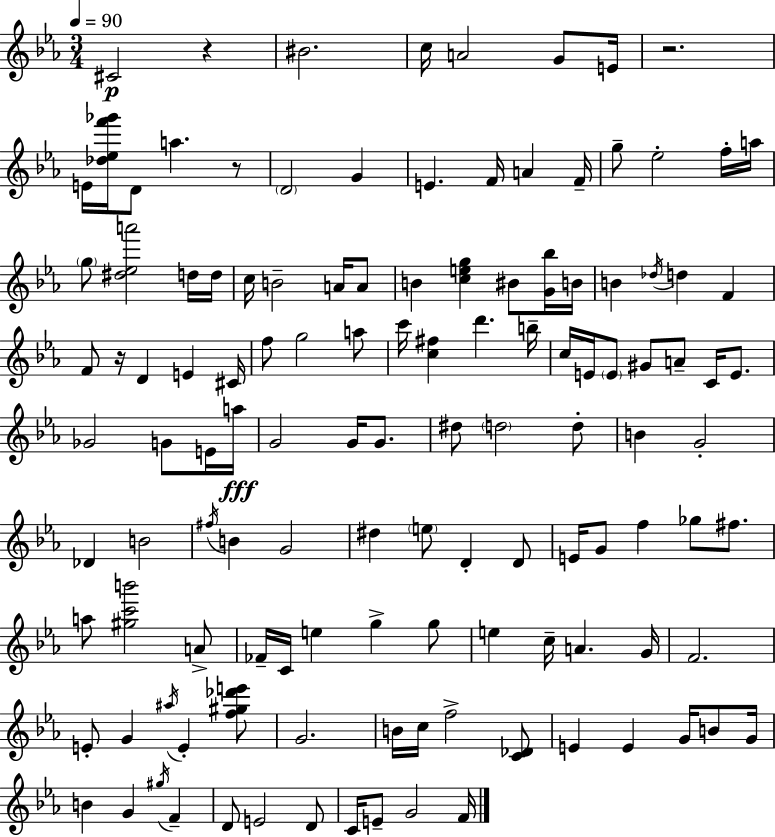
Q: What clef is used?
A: treble